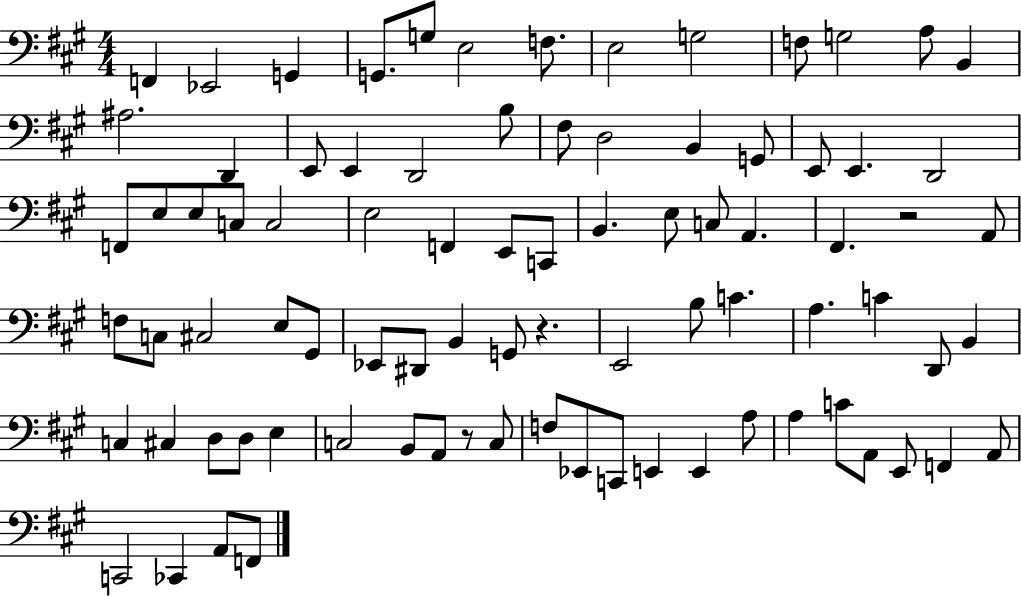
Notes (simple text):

F2/q Eb2/h G2/q G2/e. G3/e E3/h F3/e. E3/h G3/h F3/e G3/h A3/e B2/q A#3/h. D2/q E2/e E2/q D2/h B3/e F#3/e D3/h B2/q G2/e E2/e E2/q. D2/h F2/e E3/e E3/e C3/e C3/h E3/h F2/q E2/e C2/e B2/q. E3/e C3/e A2/q. F#2/q. R/h A2/e F3/e C3/e C#3/h E3/e G#2/e Eb2/e D#2/e B2/q G2/e R/q. E2/h B3/e C4/q. A3/q. C4/q D2/e B2/q C3/q C#3/q D3/e D3/e E3/q C3/h B2/e A2/e R/e C3/e F3/e Eb2/e C2/e E2/q E2/q A3/e A3/q C4/e A2/e E2/e F2/q A2/e C2/h Cb2/q A2/e F2/e